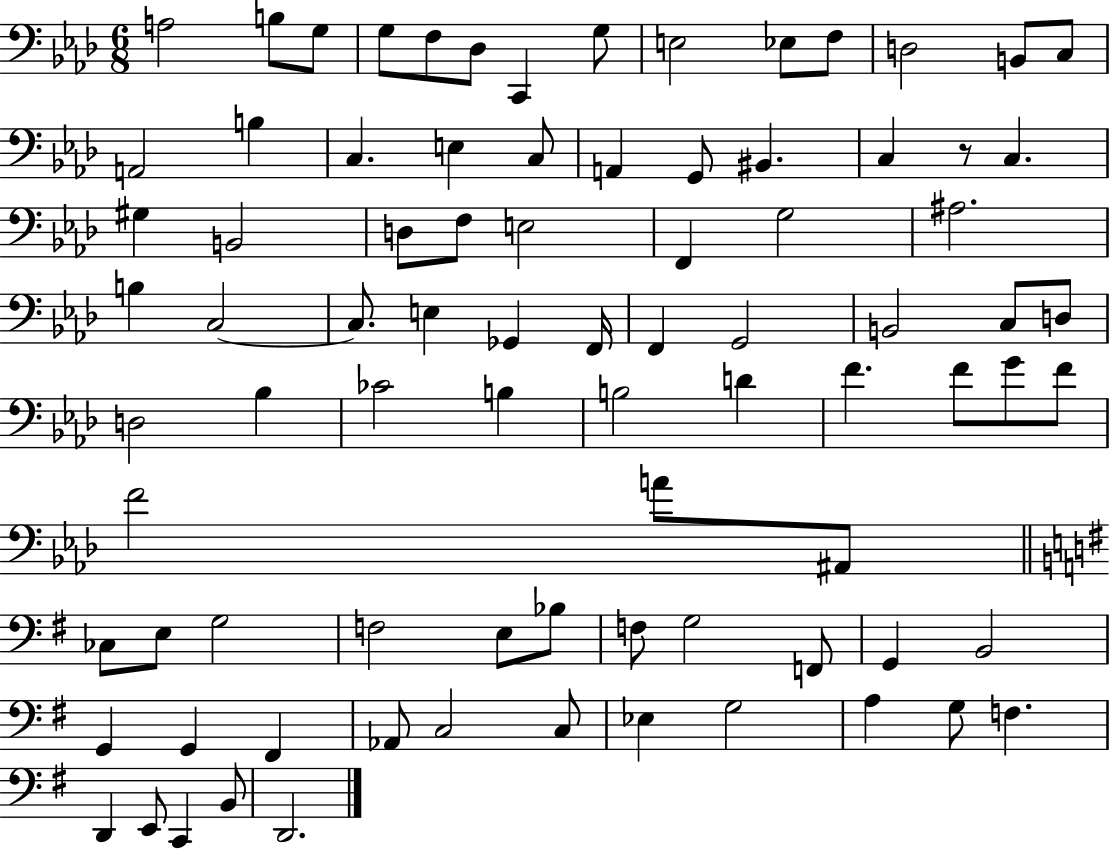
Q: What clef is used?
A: bass